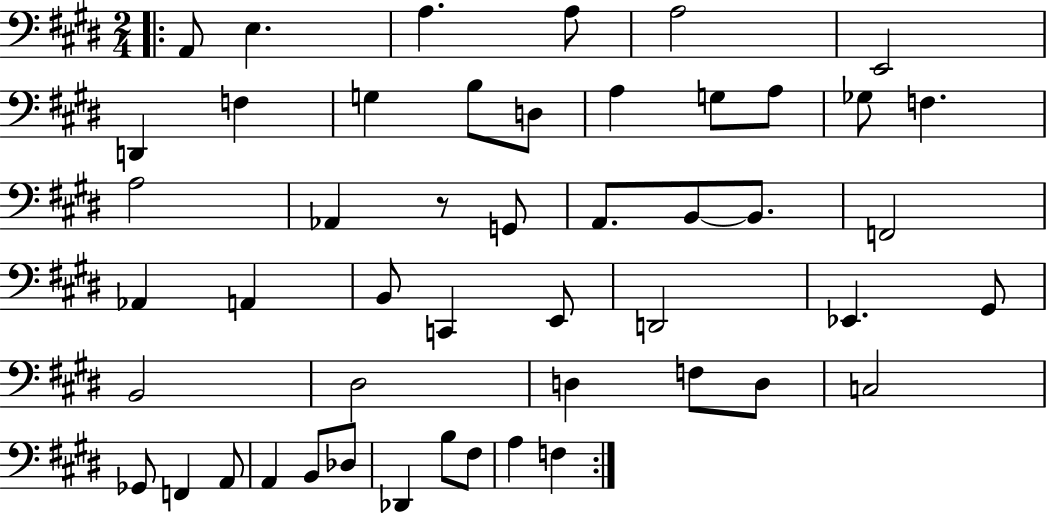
X:1
T:
M:2/4
L:1/8
K:E clef=bass
|: A,, E,3 | A,3 A, | A,4 | E,,4 |
=D,,2 =F,2 | =G,2 B, =D, | A,2 =G, A, | _G, =F,3 |
A,4 | _A,,2 z =G,, | A,,3/2 B,,- B,,3/2 | =F,,4 |
_A,,2 =A,,2 | B,, =C,,2 E,, | =D,,4 | _E,,3 G,, |
B,,4 | D,4 | =D,2 =F, =D, | =C,4 |
_G,, =F,,2 A,, | A,,2 B,, _D, | _D,,2 B, F, | A,2 =F,2 :|